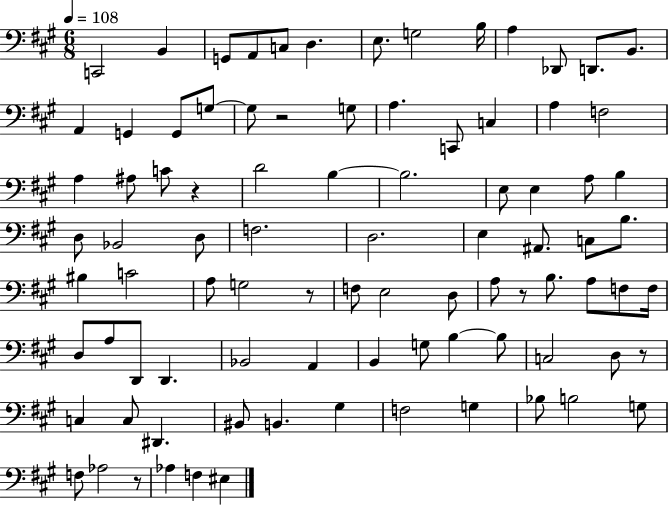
{
  \clef bass
  \numericTimeSignature
  \time 6/8
  \key a \major
  \tempo 4 = 108
  c,2 b,4 | g,8 a,8 c8 d4. | e8. g2 b16 | a4 des,8 d,8. b,8. | \break a,4 g,4 g,8 g8~ | g8 r2 g8 | a4. c,8 c4 | a4 f2 | \break a4 ais8 c'8 r4 | d'2 b4~ | b2. | e8 e4 a8 b4 | \break d8 bes,2 d8 | f2. | d2. | e4 ais,8. c8 b8. | \break bis4 c'2 | a8 g2 r8 | f8 e2 d8 | a8 r8 b8. a8 f8 f16 | \break d8 a8 d,8 d,4. | bes,2 a,4 | b,4 g8 b4~ b8 | c2 d8 r8 | \break c4 c8 dis,4. | bis,8 b,4. gis4 | f2 g4 | bes8 b2 g8 | \break f8 aes2 r8 | aes4 f4 eis4 | \bar "|."
}